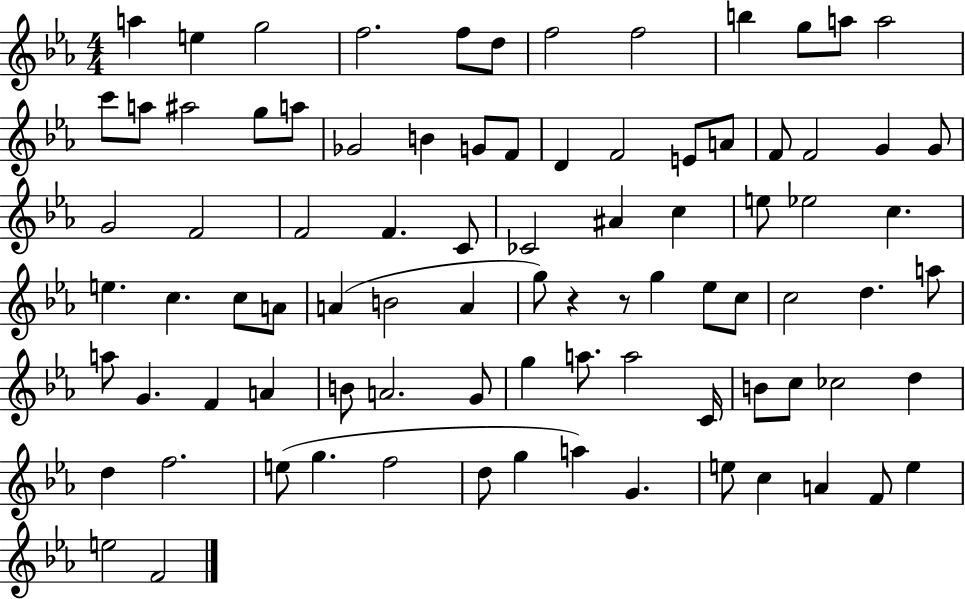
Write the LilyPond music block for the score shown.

{
  \clef treble
  \numericTimeSignature
  \time 4/4
  \key ees \major
  a''4 e''4 g''2 | f''2. f''8 d''8 | f''2 f''2 | b''4 g''8 a''8 a''2 | \break c'''8 a''8 ais''2 g''8 a''8 | ges'2 b'4 g'8 f'8 | d'4 f'2 e'8 a'8 | f'8 f'2 g'4 g'8 | \break g'2 f'2 | f'2 f'4. c'8 | ces'2 ais'4 c''4 | e''8 ees''2 c''4. | \break e''4. c''4. c''8 a'8 | a'4( b'2 a'4 | g''8) r4 r8 g''4 ees''8 c''8 | c''2 d''4. a''8 | \break a''8 g'4. f'4 a'4 | b'8 a'2. g'8 | g''4 a''8. a''2 c'16 | b'8 c''8 ces''2 d''4 | \break d''4 f''2. | e''8( g''4. f''2 | d''8 g''4 a''4) g'4. | e''8 c''4 a'4 f'8 e''4 | \break e''2 f'2 | \bar "|."
}